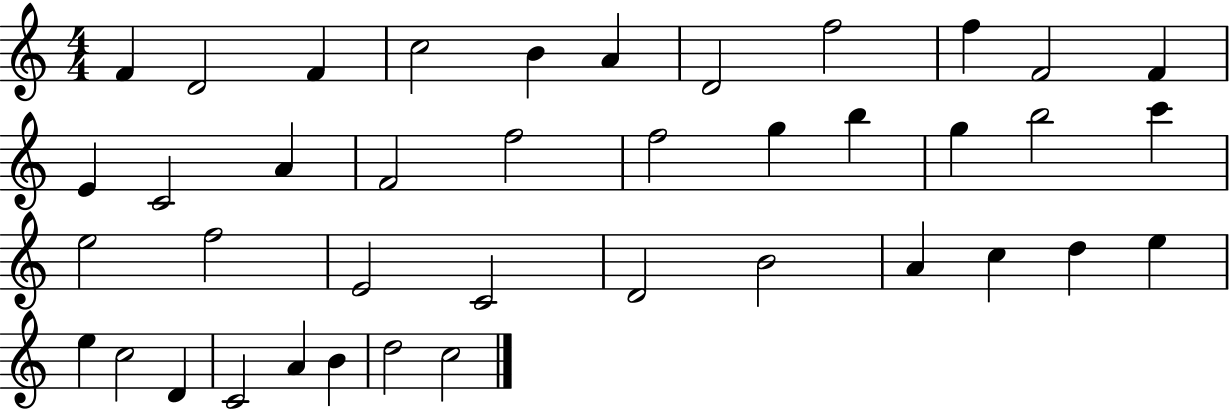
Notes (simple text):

F4/q D4/h F4/q C5/h B4/q A4/q D4/h F5/h F5/q F4/h F4/q E4/q C4/h A4/q F4/h F5/h F5/h G5/q B5/q G5/q B5/h C6/q E5/h F5/h E4/h C4/h D4/h B4/h A4/q C5/q D5/q E5/q E5/q C5/h D4/q C4/h A4/q B4/q D5/h C5/h